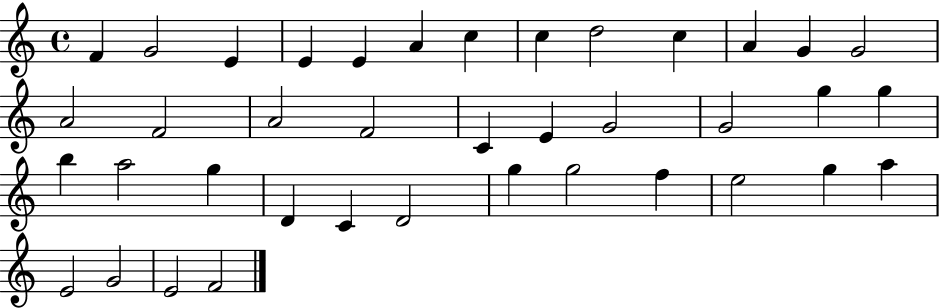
{
  \clef treble
  \time 4/4
  \defaultTimeSignature
  \key c \major
  f'4 g'2 e'4 | e'4 e'4 a'4 c''4 | c''4 d''2 c''4 | a'4 g'4 g'2 | \break a'2 f'2 | a'2 f'2 | c'4 e'4 g'2 | g'2 g''4 g''4 | \break b''4 a''2 g''4 | d'4 c'4 d'2 | g''4 g''2 f''4 | e''2 g''4 a''4 | \break e'2 g'2 | e'2 f'2 | \bar "|."
}